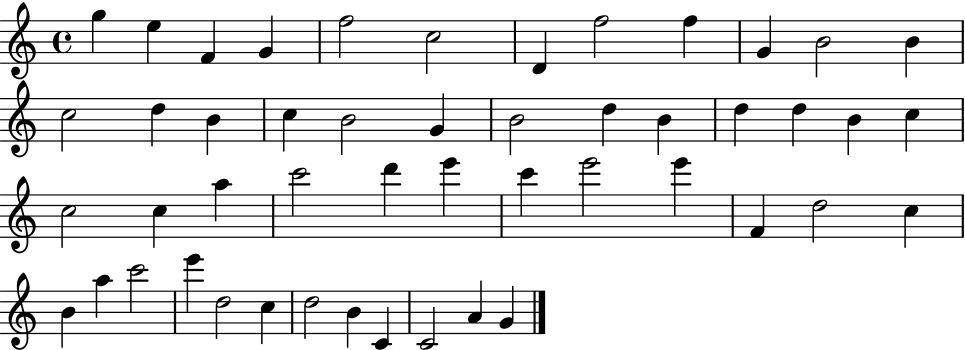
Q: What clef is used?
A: treble